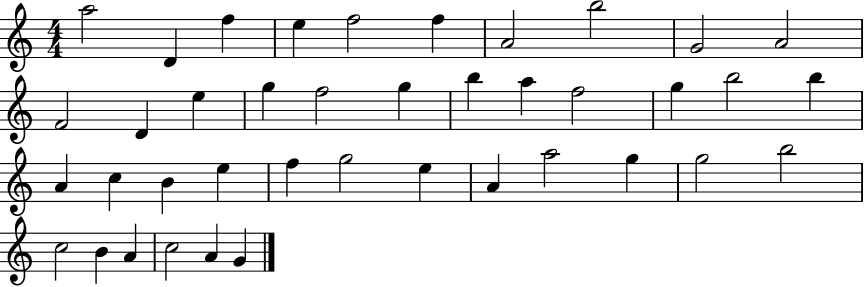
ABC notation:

X:1
T:
M:4/4
L:1/8
K:C
a4 D2 f2 | e2 f4 f2 | A4 b4 | G4 A4 |
F4 D2 e2 | g2 f4 g2 | b2 a2 f4 | g2 b4 b2 |
A2 c2 B2 e2 | f2 g4 e2 | A2 a4 g2 | g4 b4 |
c4 B2 A2 | c4 A2 G2 |]